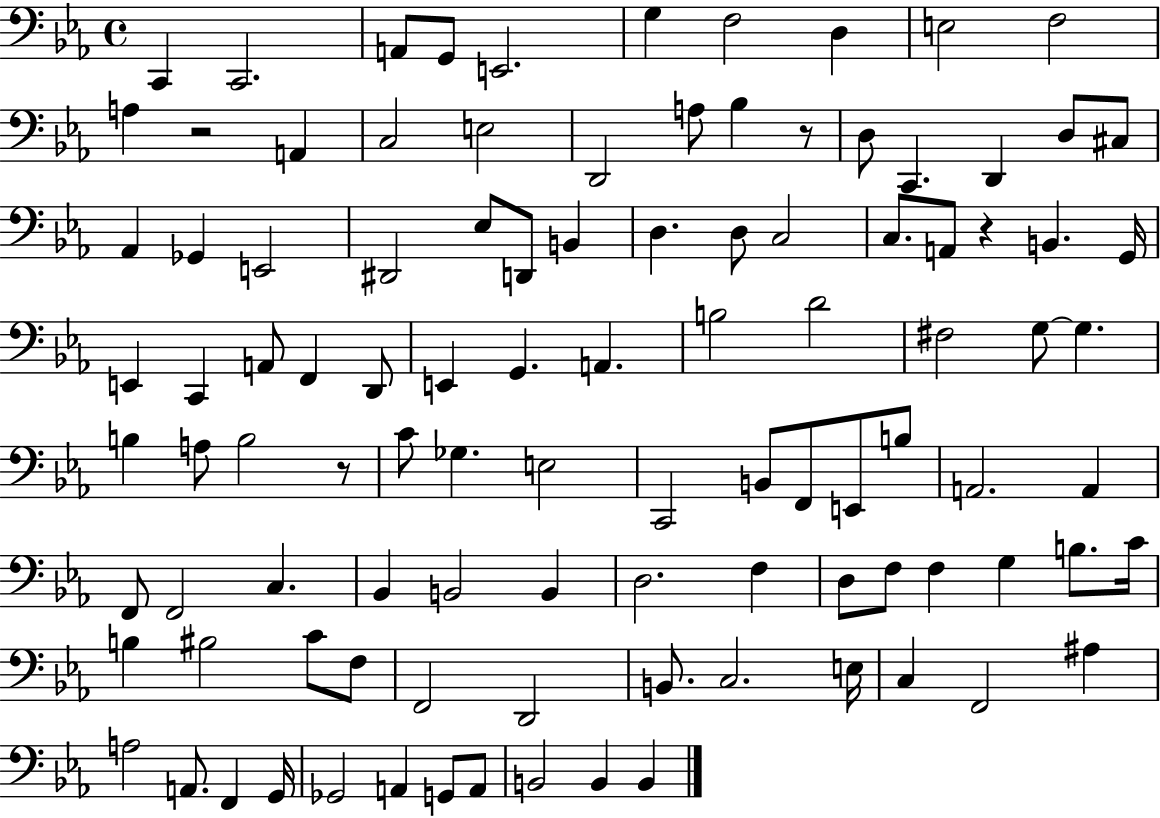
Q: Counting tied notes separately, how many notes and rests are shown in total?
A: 103